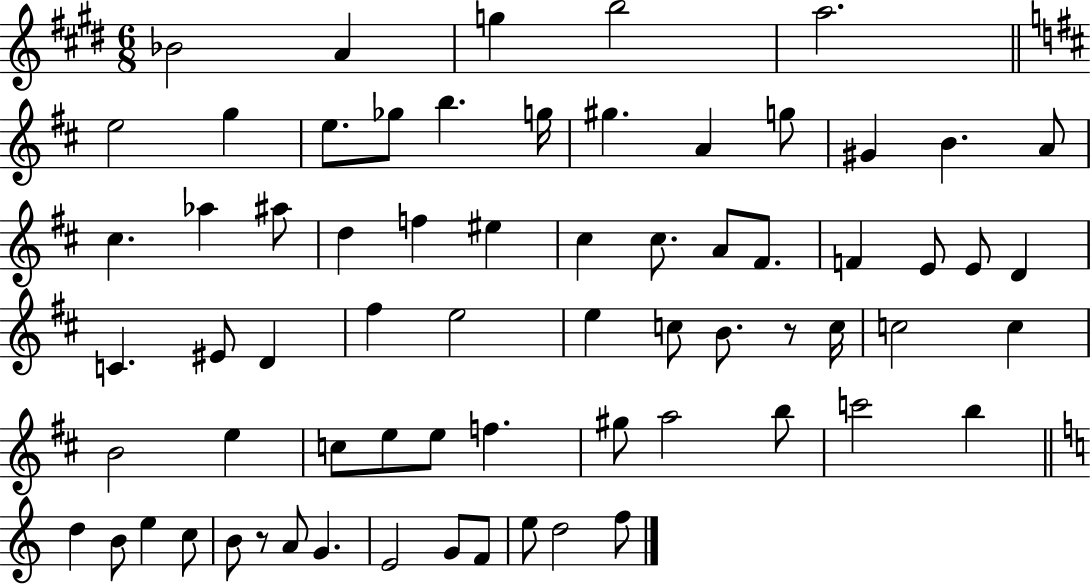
Bb4/h A4/q G5/q B5/h A5/h. E5/h G5/q E5/e. Gb5/e B5/q. G5/s G#5/q. A4/q G5/e G#4/q B4/q. A4/e C#5/q. Ab5/q A#5/e D5/q F5/q E#5/q C#5/q C#5/e. A4/e F#4/e. F4/q E4/e E4/e D4/q C4/q. E#4/e D4/q F#5/q E5/h E5/q C5/e B4/e. R/e C5/s C5/h C5/q B4/h E5/q C5/e E5/e E5/e F5/q. G#5/e A5/h B5/e C6/h B5/q D5/q B4/e E5/q C5/e B4/e R/e A4/e G4/q. E4/h G4/e F4/e E5/e D5/h F5/e